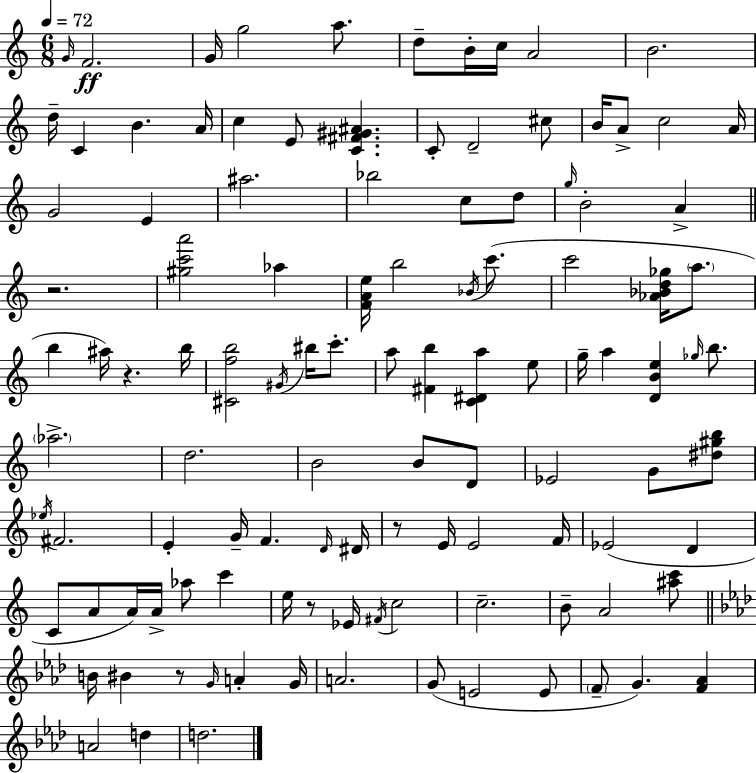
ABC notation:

X:1
T:
M:6/8
L:1/8
Q:1/4=72
K:Am
{G/2} !ff!F6 | G/2 g4 a3/2 | !tenuto!d .B/2 c/2 A4 | B6 |
!tenuto!d/2 C2 B3 A/2 | c2 E [C^F^G^A]3 | .C !tenuto!D4 ^c | B/2 !accent!A c4 A/2 |
G4 E2 | ^a6 | _b4 c d | {g/2} .B4 !accent!A2 ||
K:Am
z6 | [^gc'a']4 _a2 | [FAe]/2 b4 {/_B/2} (c'3/2 | c'4 [_A_Bd_g]/2 =a3/2 |
b2 ^a/2) z3 b/2 | [^Cfb]4 {/^G/2} ^b/2 .=c'3/2 | a [^Fb]2 [C^Da]2 e | !tenuto!g/2 a2 [DBe]2 {_g/2} b3/2 |
!accent!_a6 | d6 | B4 B D | _E4 G [^d^gb] |
{/_e/2} ^F6 | .E2 !tenuto!G/2 F3 {D/2} ^D/2 | z E/2 E4 F/2 | (_E4 D2 |
C A A/2) !accent!A/2 _a c'2 | e/2 z _E/2 {/^F/2} c4 | !tenuto!c6 | !tenuto!B A4 [^ac'] ||
K:Ab
=B/2 ^B2 z {G/2} .=A2 G/2 | =A6 | (G =E4 =E | !tenuto!F G3) [FA]2 |
=A4 =d2 | =d6 |]